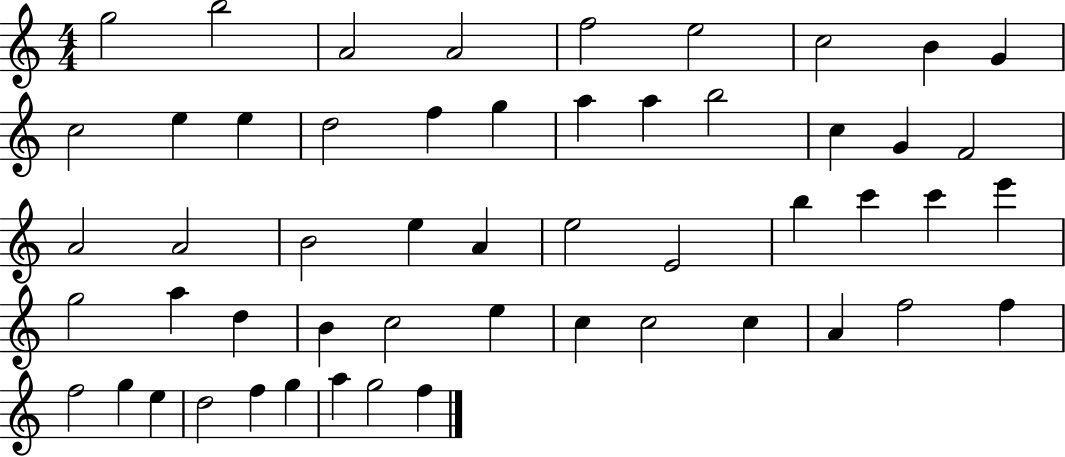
G5/h B5/h A4/h A4/h F5/h E5/h C5/h B4/q G4/q C5/h E5/q E5/q D5/h F5/q G5/q A5/q A5/q B5/h C5/q G4/q F4/h A4/h A4/h B4/h E5/q A4/q E5/h E4/h B5/q C6/q C6/q E6/q G5/h A5/q D5/q B4/q C5/h E5/q C5/q C5/h C5/q A4/q F5/h F5/q F5/h G5/q E5/q D5/h F5/q G5/q A5/q G5/h F5/q